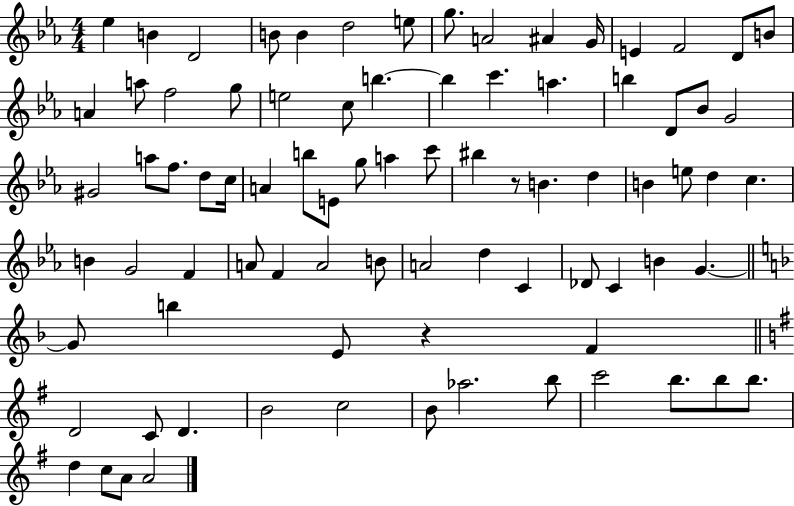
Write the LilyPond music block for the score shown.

{
  \clef treble
  \numericTimeSignature
  \time 4/4
  \key ees \major
  ees''4 b'4 d'2 | b'8 b'4 d''2 e''8 | g''8. a'2 ais'4 g'16 | e'4 f'2 d'8 b'8 | \break a'4 a''8 f''2 g''8 | e''2 c''8 b''4.~ | b''4 c'''4. a''4. | b''4 d'8 bes'8 g'2 | \break gis'2 a''8 f''8. d''8 c''16 | a'4 b''8 e'8 g''8 a''4 c'''8 | bis''4 r8 b'4. d''4 | b'4 e''8 d''4 c''4. | \break b'4 g'2 f'4 | a'8 f'4 a'2 b'8 | a'2 d''4 c'4 | des'8 c'4 b'4 g'4.~ | \break \bar "||" \break \key f \major g'8 b''4 e'8 r4 f'4 | \bar "||" \break \key e \minor d'2 c'8 d'4. | b'2 c''2 | b'8 aes''2. b''8 | c'''2 b''8. b''8 b''8. | \break d''4 c''8 a'8 a'2 | \bar "|."
}